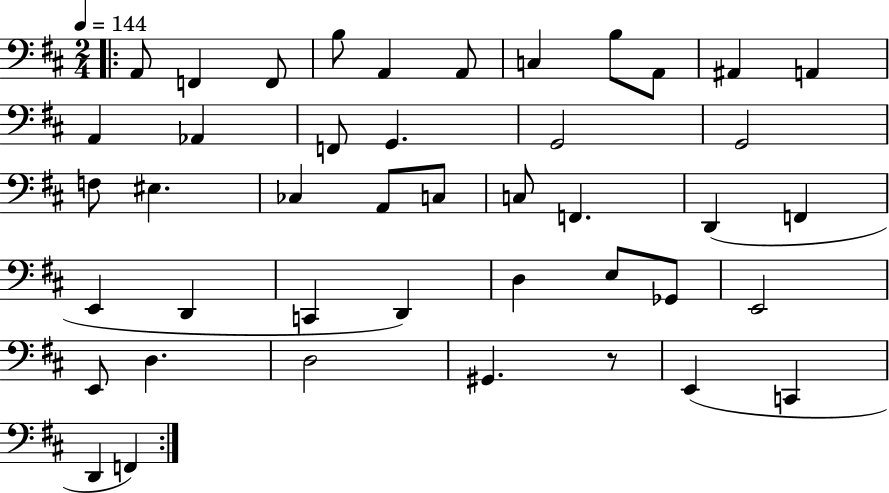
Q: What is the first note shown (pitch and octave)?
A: A2